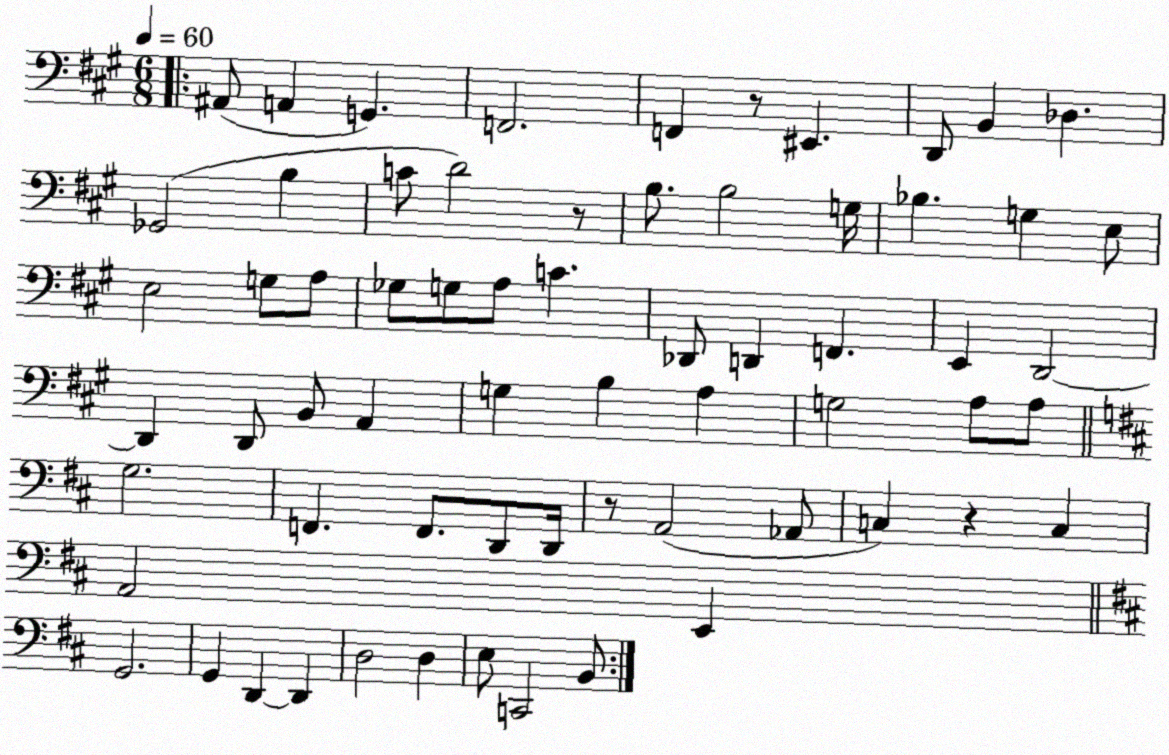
X:1
T:
M:6/8
L:1/8
Q:1/4=60
K:A clef=bass
|: (^A,, =A,,2 =G,,3) | =F,,6 | =F,,2 z ^E,,3 | D,, B,,2 _D,3 |
(_G,,4 B,2 | =C D4) z | B,3/2 B,4 =G,/2 | _B,3 =G,2 E, |
E,4 =G, A, | _G, =G, A, =C3 | _D,, =D,,2 =F,,3 | E,,2 D,,4- |
D,,2 D,, B,, A,,2 | =G,2 B,2 A,2 | =G,4 A, A, ||
K:Bm clef=bass
G,6 | =F,,3 =F,,3/2 D,, D,,/2 | z (A,,4 _A,, | =C,2) z2 =C,2 |
A,,4 E,,2 ||
K:D clef=bass
G,,6 | G,,2 D,,2- D,,2 | D,4 D,2 | E, =C,,4 B,, :|